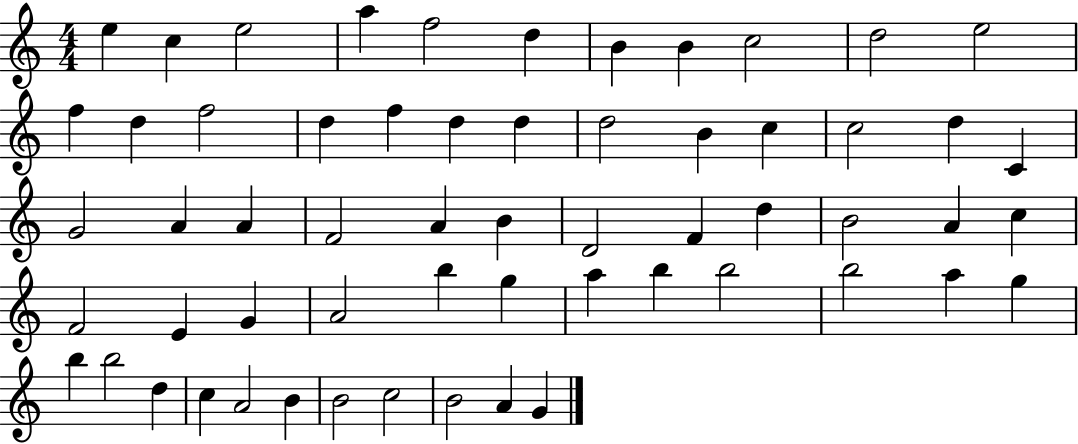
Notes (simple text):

E5/q C5/q E5/h A5/q F5/h D5/q B4/q B4/q C5/h D5/h E5/h F5/q D5/q F5/h D5/q F5/q D5/q D5/q D5/h B4/q C5/q C5/h D5/q C4/q G4/h A4/q A4/q F4/h A4/q B4/q D4/h F4/q D5/q B4/h A4/q C5/q F4/h E4/q G4/q A4/h B5/q G5/q A5/q B5/q B5/h B5/h A5/q G5/q B5/q B5/h D5/q C5/q A4/h B4/q B4/h C5/h B4/h A4/q G4/q